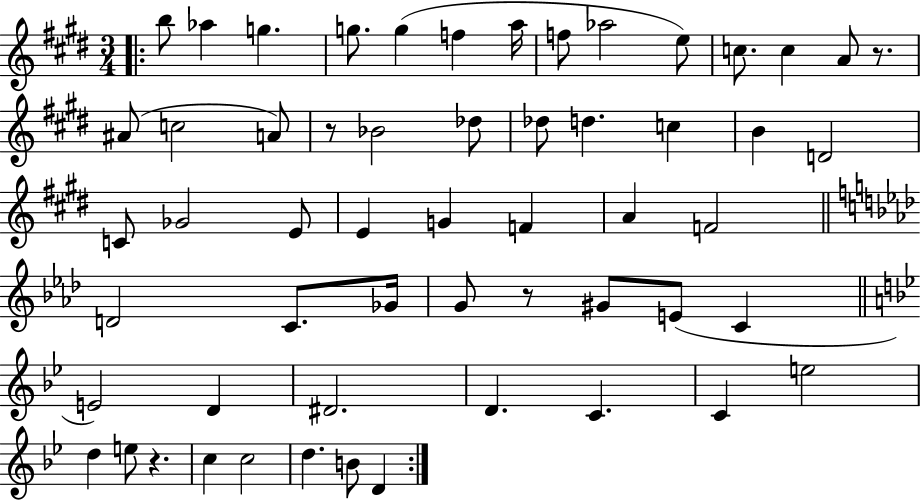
{
  \clef treble
  \numericTimeSignature
  \time 3/4
  \key e \major
  \repeat volta 2 { \bar ".|:" b''8 aes''4 g''4. | g''8. g''4( f''4 a''16 | f''8 aes''2 e''8) | c''8. c''4 a'8 r8. | \break ais'8( c''2 a'8) | r8 bes'2 des''8 | des''8 d''4. c''4 | b'4 d'2 | \break c'8 ges'2 e'8 | e'4 g'4 f'4 | a'4 f'2 | \bar "||" \break \key aes \major d'2 c'8. ges'16 | g'8 r8 gis'8 e'8( c'4 | \bar "||" \break \key g \minor e'2) d'4 | dis'2. | d'4. c'4. | c'4 e''2 | \break d''4 e''8 r4. | c''4 c''2 | d''4. b'8 d'4 | }
}